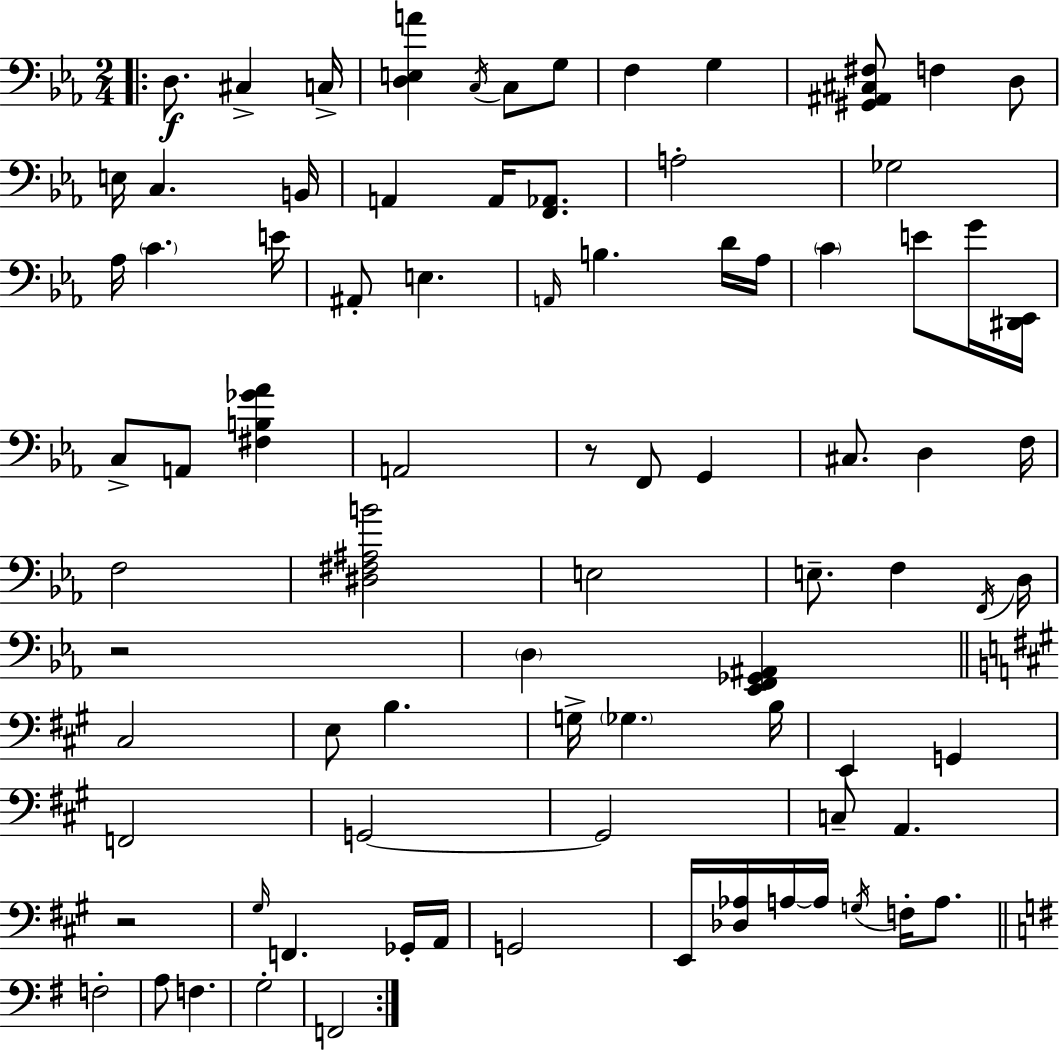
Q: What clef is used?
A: bass